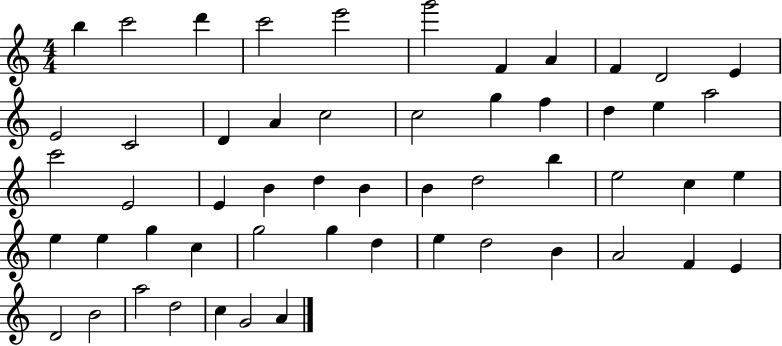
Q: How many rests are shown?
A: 0